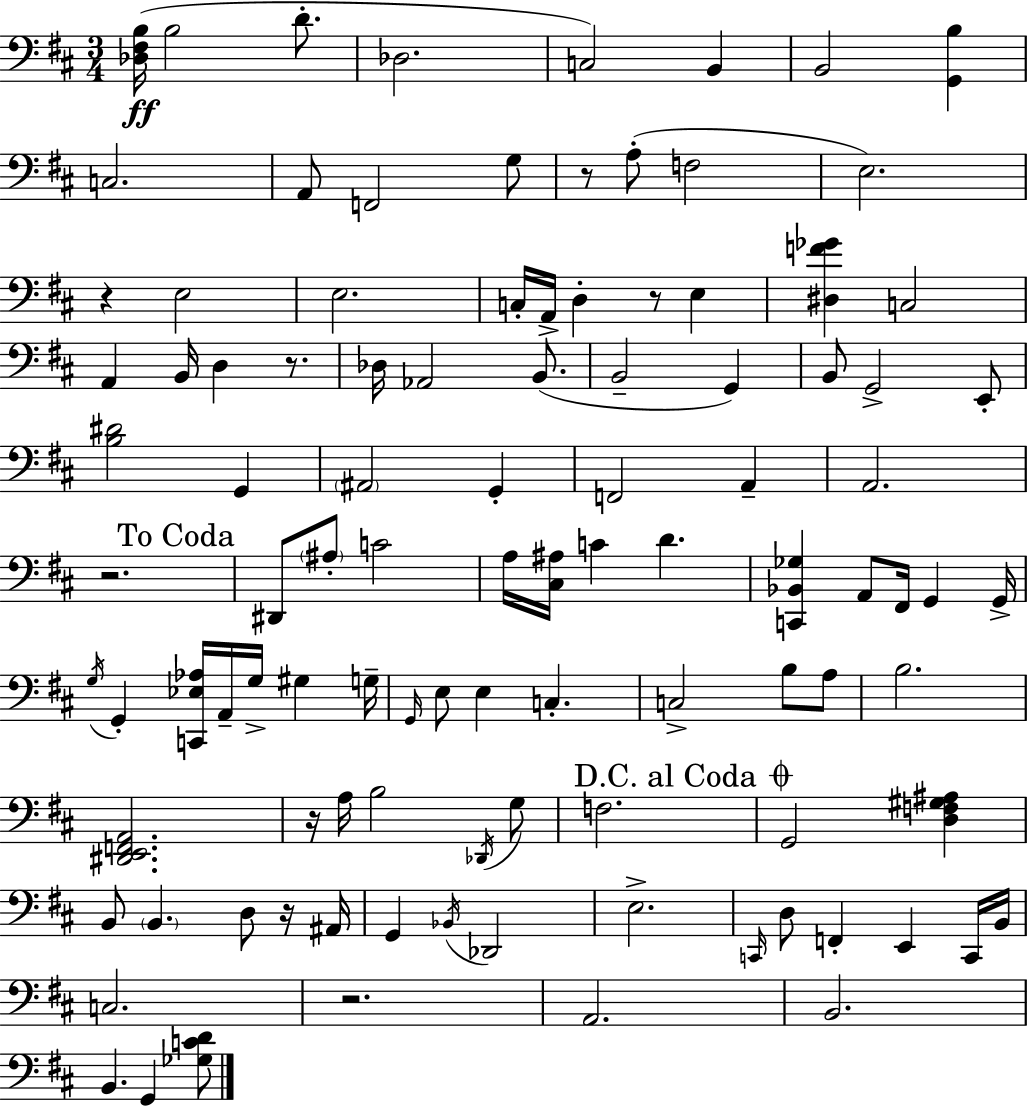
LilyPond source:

{
  \clef bass
  \numericTimeSignature
  \time 3/4
  \key d \major
  <des fis b>16(\ff b2 d'8.-. | des2. | c2) b,4 | b,2 <g, b>4 | \break c2. | a,8 f,2 g8 | r8 a8-.( f2 | e2.) | \break r4 e2 | e2. | c16-. a,16-> d4-. r8 e4 | <dis f' ges'>4 c2 | \break a,4 b,16 d4 r8. | des16 aes,2 b,8.( | b,2-- g,4) | b,8 g,2-> e,8-. | \break <b dis'>2 g,4 | \parenthesize ais,2 g,4-. | f,2 a,4-- | a,2. | \break r2. | \once \override Score.RehearsalMark.break-visibility = #begin-of-line-invisible \once \override Score.RehearsalMark.self-alignment-X = #RIGHT \mark "To Coda" dis,8 \parenthesize ais8-. c'2 | a16 <cis ais>16 c'4 d'4. | <c, bes, ges>4 a,8 fis,16 g,4 g,16-> | \break \acciaccatura { g16 } g,4-. <c, ees aes>16 a,16-- g16-> gis4 g16-- | \grace { g,16 } e8 e4 c4.-. | c2-> b8 a8 | b2. | \break <dis, e, f, a,>2. | r16 a16 b2 \acciaccatura { des,16 } g8 | f2. | \once \override Score.RehearsalMark.break-visibility = #begin-of-line-invisible \once \override Score.RehearsalMark.self-alignment-X = #RIGHT \mark "D.C. al Coda" <>^\markup { \musicglyph "scripts.coda" } g,2 <d f gis ais>4 | \break b,8 \parenthesize b,4. d8 r16 ais,16 | g,4 \acciaccatura { bes,16 } des,2 | e2.-> | \grace { c,16 } d8 f,4-. e,4 c,16 b,16 | \break c2. | r2. | a,2. | b,2. | \break b,4. g,4 <ges c' d'>8 | \bar "|."
}